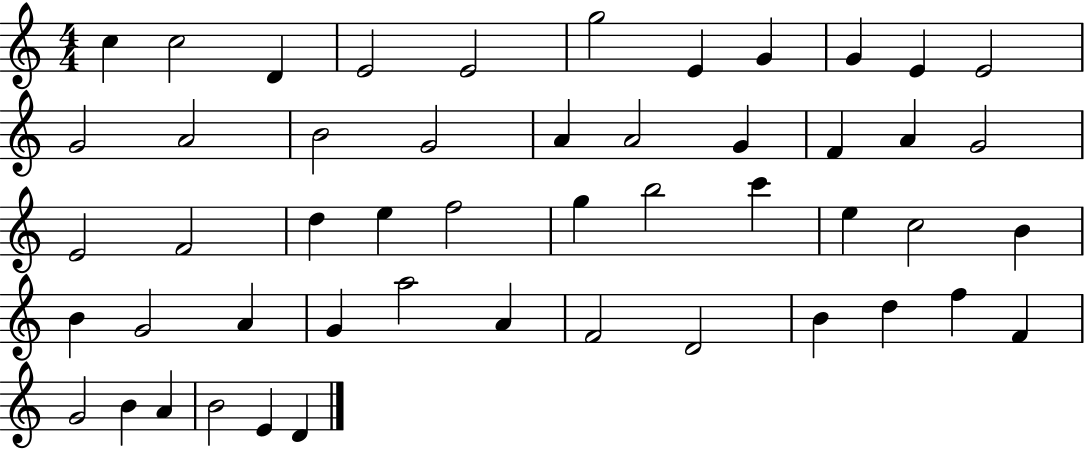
{
  \clef treble
  \numericTimeSignature
  \time 4/4
  \key c \major
  c''4 c''2 d'4 | e'2 e'2 | g''2 e'4 g'4 | g'4 e'4 e'2 | \break g'2 a'2 | b'2 g'2 | a'4 a'2 g'4 | f'4 a'4 g'2 | \break e'2 f'2 | d''4 e''4 f''2 | g''4 b''2 c'''4 | e''4 c''2 b'4 | \break b'4 g'2 a'4 | g'4 a''2 a'4 | f'2 d'2 | b'4 d''4 f''4 f'4 | \break g'2 b'4 a'4 | b'2 e'4 d'4 | \bar "|."
}